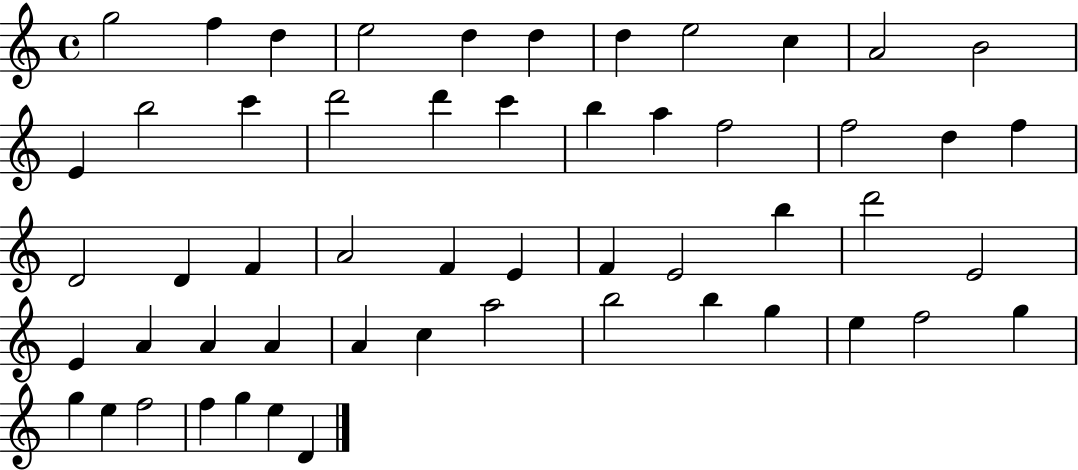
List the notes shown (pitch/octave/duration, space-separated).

G5/h F5/q D5/q E5/h D5/q D5/q D5/q E5/h C5/q A4/h B4/h E4/q B5/h C6/q D6/h D6/q C6/q B5/q A5/q F5/h F5/h D5/q F5/q D4/h D4/q F4/q A4/h F4/q E4/q F4/q E4/h B5/q D6/h E4/h E4/q A4/q A4/q A4/q A4/q C5/q A5/h B5/h B5/q G5/q E5/q F5/h G5/q G5/q E5/q F5/h F5/q G5/q E5/q D4/q